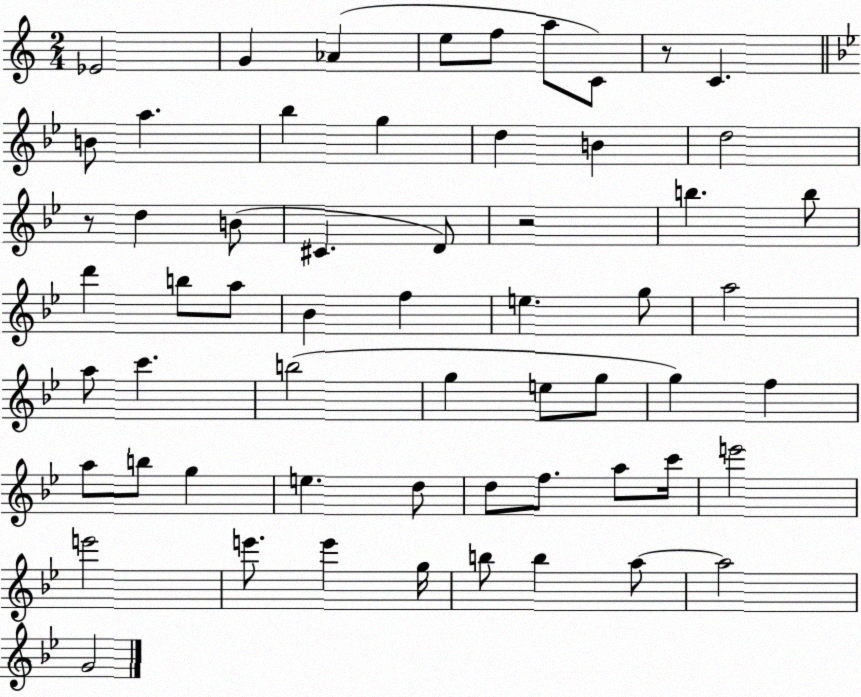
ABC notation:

X:1
T:
M:2/4
L:1/8
K:C
_E4 | G2 (_A2 | e f a C) | z C3 ||
K:Gm
=B a3 | b2 g2 | d2 =B2 | d4 |
z d2 (=B | ^C3 D) | z4 | =b3 =b |
d'2 =b a | B2 f2 | =e3 g | a4 |
a c'3 | (=b4 | g2 =e g | g2) f2 |
a =b g2 | =e3 d | d f3/2 a c'/2 | =e'4 |
=e'4 | =e'3/2 =e'2 g/2 | =b =b2 a- | a4 |
G4 |]